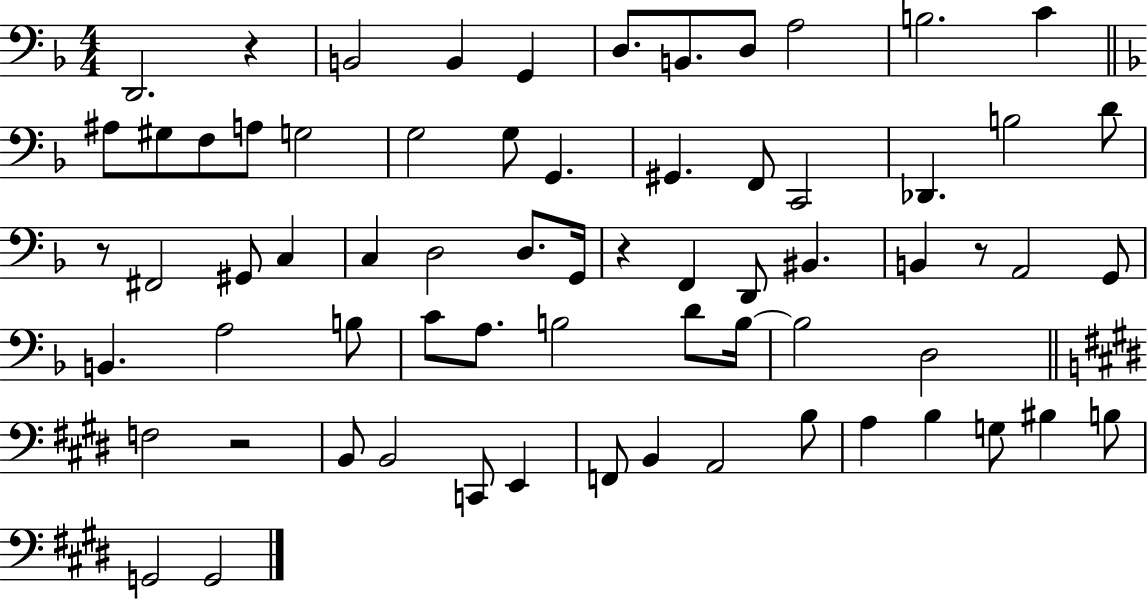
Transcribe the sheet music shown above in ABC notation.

X:1
T:
M:4/4
L:1/8
K:F clef=bass
D,,6 z2 | =B,,4 =B,,2 G,,2 | D,3/2 =B,,3/2 D, A,4 | =B,6 C2 ||
K:Dm clef=bass
^A, ^G, F, =A, =G,4 | G,4 G, G,,3 | ^G,,3 F,, C,,4 | _D,,3 =B,4 =D |
z ^F,,4 ^G,, C,2 | C,2 D,4 D,3/2 G,,/2 | z2 F,,2 D,, ^B,,3 | =B,,2 z A,,4 G,, |
=B,,3 A,4 =B, | C A,3/2 =B,4 D =B,/2- | =B,4 D,4 ||
K:E clef=bass
=F,4 z4 | B,, B,,4 =C,, E,,2 | =F,, B,,2 A,,4 B, | A,2 B,2 =G, ^B,2 =B, |
=G,,4 =G,,4 |]